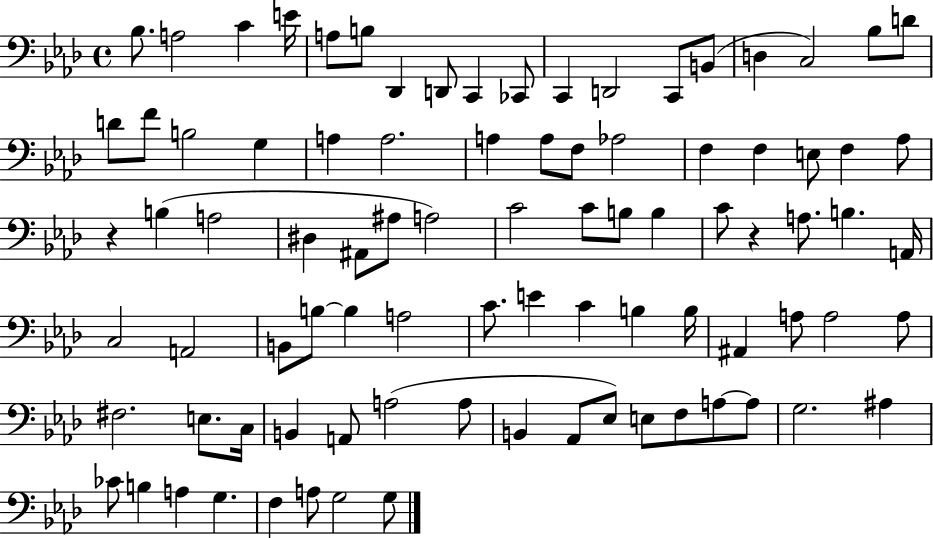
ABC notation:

X:1
T:
M:C
L:1/8
K:Ab clef=bass
B,3/2 =A,4 C2 =E/2 | =A, =B, D,,2 =D,, C,,2 _C,, | C,,2 =D,,4 C,, (=B,, | =D,2 C,4) B, =D |
=D F =B,4 G,2 | =A,2 =A,6 | =A,2 =A, F, _A,4 | F,2 F,2 =E, F,2 A, |
z2 (=B,2 =A,4 | ^D,2 ^A,, ^A, =A,4) | C4 C =B, =B,2 | C z2 =A,3/2 =B,3 =A,,/2 |
C,4 =A,,4 | =B,, =B,- =B,2 =A,4 | C3/2 =E2 C2 =B,2 =B,/2 | ^A,,2 =A, =A,4 =A, |
^F,6 =E,3/2 C,/2 | =B,,2 =A,, (=A,4 =A, | =B,,2 A,, E,) =E, F, =A,- =A, | G,6 ^A,2 |
_C =B,2 =A,2 G,3 | F,2 =A, G,4 G, |]